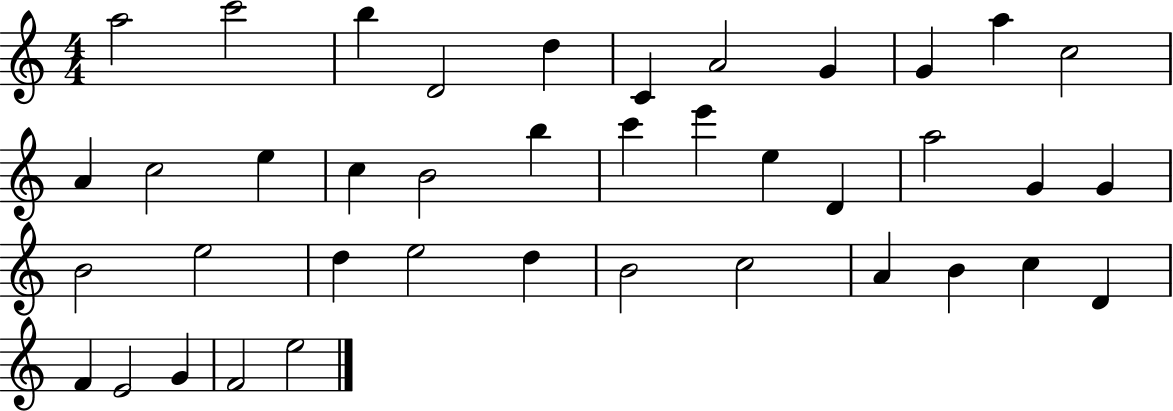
X:1
T:
M:4/4
L:1/8
K:C
a4 c'4 | b2 D4 d2 | C2 A4 G2 | G2 a2 c4 |
A2 c4 e2 | c2 B4 b2 | c'2 e'2 e2 D2 | a4 G2 G2 |
B4 e4 | d2 e4 d2 | B4 c4 | A2 B2 c2 D2 |
F2 E4 G2 | F4 e4 |]